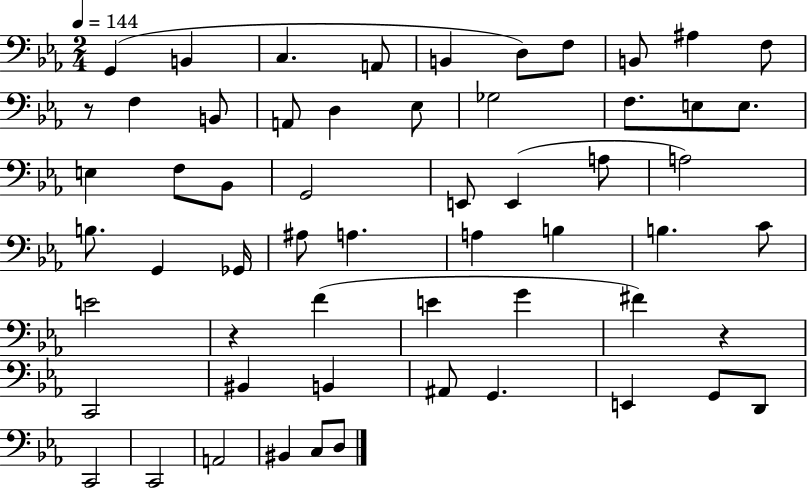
X:1
T:
M:2/4
L:1/8
Q:1/4=144
K:Eb clef=bass
(G,,2 =B,,2 | C,3 =A,, | =B,,2 D,) F, | =B,, ^A,2 F, |
z F,2 =B,, | =A,, D,2 E, | _G,4 | F,3/2 =E, =E,3/2 |
=E,2 F, B,, | G,,4 | =E,, (=E,,2 =A, | =A,4) |
=B,3/2 G,,2 _G,,/2 | ^A, =A,3 | =A,2 =B,2 | =B,3 C |
=E4 | z2 (F2 | =E2 G2 | ^F2) z2 |
C,,4 | ^B,,2 =B,,2 | ^A,, G,,3 | =E,,2 G,, D,, |
C,,4 | C,,4 | =A,,4 | ^B,,2 C, D, |]